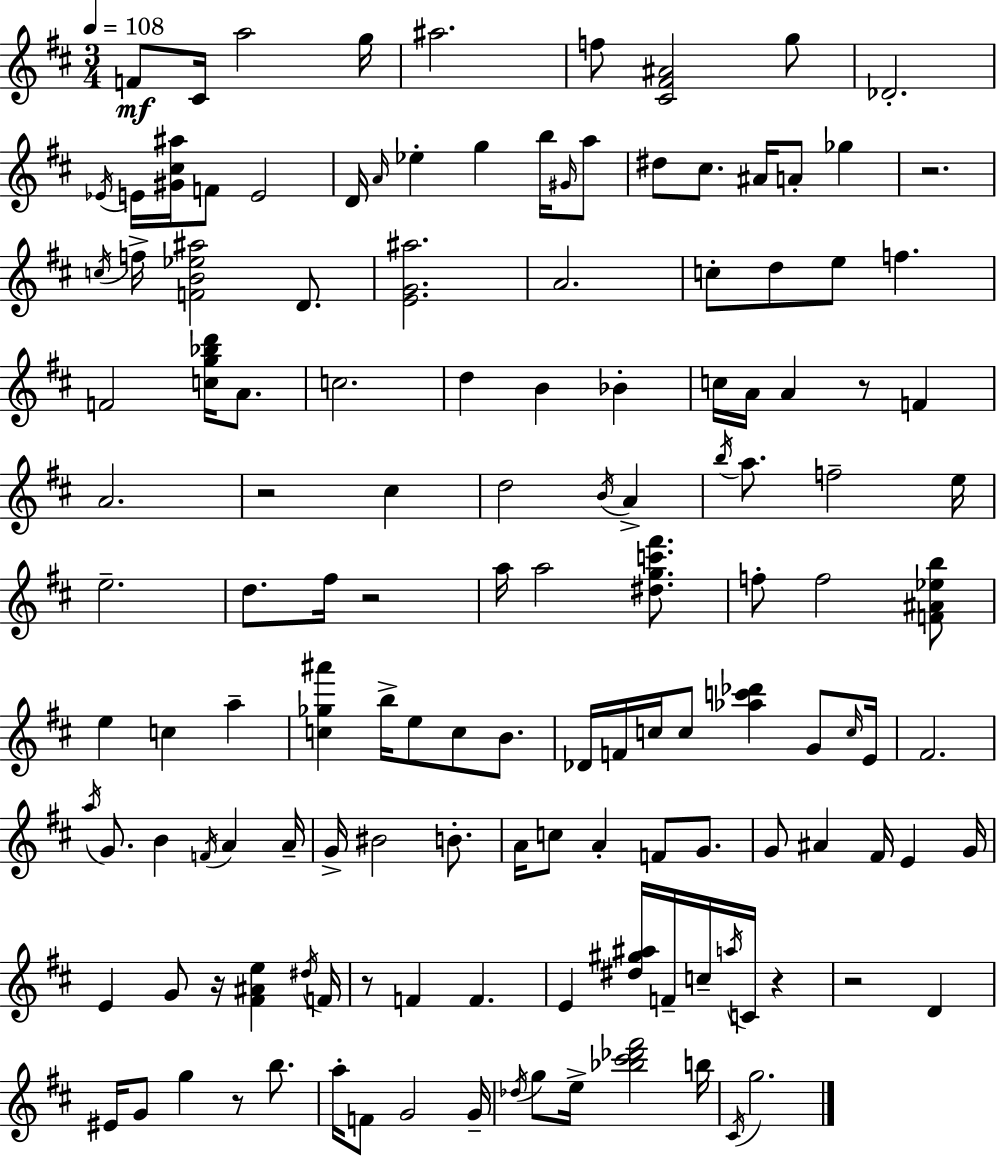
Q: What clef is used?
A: treble